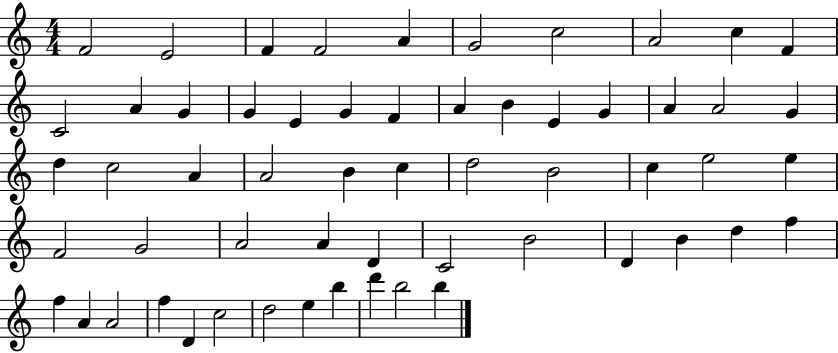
F4/h E4/h F4/q F4/h A4/q G4/h C5/h A4/h C5/q F4/q C4/h A4/q G4/q G4/q E4/q G4/q F4/q A4/q B4/q E4/q G4/q A4/q A4/h G4/q D5/q C5/h A4/q A4/h B4/q C5/q D5/h B4/h C5/q E5/h E5/q F4/h G4/h A4/h A4/q D4/q C4/h B4/h D4/q B4/q D5/q F5/q F5/q A4/q A4/h F5/q D4/q C5/h D5/h E5/q B5/q D6/q B5/h B5/q